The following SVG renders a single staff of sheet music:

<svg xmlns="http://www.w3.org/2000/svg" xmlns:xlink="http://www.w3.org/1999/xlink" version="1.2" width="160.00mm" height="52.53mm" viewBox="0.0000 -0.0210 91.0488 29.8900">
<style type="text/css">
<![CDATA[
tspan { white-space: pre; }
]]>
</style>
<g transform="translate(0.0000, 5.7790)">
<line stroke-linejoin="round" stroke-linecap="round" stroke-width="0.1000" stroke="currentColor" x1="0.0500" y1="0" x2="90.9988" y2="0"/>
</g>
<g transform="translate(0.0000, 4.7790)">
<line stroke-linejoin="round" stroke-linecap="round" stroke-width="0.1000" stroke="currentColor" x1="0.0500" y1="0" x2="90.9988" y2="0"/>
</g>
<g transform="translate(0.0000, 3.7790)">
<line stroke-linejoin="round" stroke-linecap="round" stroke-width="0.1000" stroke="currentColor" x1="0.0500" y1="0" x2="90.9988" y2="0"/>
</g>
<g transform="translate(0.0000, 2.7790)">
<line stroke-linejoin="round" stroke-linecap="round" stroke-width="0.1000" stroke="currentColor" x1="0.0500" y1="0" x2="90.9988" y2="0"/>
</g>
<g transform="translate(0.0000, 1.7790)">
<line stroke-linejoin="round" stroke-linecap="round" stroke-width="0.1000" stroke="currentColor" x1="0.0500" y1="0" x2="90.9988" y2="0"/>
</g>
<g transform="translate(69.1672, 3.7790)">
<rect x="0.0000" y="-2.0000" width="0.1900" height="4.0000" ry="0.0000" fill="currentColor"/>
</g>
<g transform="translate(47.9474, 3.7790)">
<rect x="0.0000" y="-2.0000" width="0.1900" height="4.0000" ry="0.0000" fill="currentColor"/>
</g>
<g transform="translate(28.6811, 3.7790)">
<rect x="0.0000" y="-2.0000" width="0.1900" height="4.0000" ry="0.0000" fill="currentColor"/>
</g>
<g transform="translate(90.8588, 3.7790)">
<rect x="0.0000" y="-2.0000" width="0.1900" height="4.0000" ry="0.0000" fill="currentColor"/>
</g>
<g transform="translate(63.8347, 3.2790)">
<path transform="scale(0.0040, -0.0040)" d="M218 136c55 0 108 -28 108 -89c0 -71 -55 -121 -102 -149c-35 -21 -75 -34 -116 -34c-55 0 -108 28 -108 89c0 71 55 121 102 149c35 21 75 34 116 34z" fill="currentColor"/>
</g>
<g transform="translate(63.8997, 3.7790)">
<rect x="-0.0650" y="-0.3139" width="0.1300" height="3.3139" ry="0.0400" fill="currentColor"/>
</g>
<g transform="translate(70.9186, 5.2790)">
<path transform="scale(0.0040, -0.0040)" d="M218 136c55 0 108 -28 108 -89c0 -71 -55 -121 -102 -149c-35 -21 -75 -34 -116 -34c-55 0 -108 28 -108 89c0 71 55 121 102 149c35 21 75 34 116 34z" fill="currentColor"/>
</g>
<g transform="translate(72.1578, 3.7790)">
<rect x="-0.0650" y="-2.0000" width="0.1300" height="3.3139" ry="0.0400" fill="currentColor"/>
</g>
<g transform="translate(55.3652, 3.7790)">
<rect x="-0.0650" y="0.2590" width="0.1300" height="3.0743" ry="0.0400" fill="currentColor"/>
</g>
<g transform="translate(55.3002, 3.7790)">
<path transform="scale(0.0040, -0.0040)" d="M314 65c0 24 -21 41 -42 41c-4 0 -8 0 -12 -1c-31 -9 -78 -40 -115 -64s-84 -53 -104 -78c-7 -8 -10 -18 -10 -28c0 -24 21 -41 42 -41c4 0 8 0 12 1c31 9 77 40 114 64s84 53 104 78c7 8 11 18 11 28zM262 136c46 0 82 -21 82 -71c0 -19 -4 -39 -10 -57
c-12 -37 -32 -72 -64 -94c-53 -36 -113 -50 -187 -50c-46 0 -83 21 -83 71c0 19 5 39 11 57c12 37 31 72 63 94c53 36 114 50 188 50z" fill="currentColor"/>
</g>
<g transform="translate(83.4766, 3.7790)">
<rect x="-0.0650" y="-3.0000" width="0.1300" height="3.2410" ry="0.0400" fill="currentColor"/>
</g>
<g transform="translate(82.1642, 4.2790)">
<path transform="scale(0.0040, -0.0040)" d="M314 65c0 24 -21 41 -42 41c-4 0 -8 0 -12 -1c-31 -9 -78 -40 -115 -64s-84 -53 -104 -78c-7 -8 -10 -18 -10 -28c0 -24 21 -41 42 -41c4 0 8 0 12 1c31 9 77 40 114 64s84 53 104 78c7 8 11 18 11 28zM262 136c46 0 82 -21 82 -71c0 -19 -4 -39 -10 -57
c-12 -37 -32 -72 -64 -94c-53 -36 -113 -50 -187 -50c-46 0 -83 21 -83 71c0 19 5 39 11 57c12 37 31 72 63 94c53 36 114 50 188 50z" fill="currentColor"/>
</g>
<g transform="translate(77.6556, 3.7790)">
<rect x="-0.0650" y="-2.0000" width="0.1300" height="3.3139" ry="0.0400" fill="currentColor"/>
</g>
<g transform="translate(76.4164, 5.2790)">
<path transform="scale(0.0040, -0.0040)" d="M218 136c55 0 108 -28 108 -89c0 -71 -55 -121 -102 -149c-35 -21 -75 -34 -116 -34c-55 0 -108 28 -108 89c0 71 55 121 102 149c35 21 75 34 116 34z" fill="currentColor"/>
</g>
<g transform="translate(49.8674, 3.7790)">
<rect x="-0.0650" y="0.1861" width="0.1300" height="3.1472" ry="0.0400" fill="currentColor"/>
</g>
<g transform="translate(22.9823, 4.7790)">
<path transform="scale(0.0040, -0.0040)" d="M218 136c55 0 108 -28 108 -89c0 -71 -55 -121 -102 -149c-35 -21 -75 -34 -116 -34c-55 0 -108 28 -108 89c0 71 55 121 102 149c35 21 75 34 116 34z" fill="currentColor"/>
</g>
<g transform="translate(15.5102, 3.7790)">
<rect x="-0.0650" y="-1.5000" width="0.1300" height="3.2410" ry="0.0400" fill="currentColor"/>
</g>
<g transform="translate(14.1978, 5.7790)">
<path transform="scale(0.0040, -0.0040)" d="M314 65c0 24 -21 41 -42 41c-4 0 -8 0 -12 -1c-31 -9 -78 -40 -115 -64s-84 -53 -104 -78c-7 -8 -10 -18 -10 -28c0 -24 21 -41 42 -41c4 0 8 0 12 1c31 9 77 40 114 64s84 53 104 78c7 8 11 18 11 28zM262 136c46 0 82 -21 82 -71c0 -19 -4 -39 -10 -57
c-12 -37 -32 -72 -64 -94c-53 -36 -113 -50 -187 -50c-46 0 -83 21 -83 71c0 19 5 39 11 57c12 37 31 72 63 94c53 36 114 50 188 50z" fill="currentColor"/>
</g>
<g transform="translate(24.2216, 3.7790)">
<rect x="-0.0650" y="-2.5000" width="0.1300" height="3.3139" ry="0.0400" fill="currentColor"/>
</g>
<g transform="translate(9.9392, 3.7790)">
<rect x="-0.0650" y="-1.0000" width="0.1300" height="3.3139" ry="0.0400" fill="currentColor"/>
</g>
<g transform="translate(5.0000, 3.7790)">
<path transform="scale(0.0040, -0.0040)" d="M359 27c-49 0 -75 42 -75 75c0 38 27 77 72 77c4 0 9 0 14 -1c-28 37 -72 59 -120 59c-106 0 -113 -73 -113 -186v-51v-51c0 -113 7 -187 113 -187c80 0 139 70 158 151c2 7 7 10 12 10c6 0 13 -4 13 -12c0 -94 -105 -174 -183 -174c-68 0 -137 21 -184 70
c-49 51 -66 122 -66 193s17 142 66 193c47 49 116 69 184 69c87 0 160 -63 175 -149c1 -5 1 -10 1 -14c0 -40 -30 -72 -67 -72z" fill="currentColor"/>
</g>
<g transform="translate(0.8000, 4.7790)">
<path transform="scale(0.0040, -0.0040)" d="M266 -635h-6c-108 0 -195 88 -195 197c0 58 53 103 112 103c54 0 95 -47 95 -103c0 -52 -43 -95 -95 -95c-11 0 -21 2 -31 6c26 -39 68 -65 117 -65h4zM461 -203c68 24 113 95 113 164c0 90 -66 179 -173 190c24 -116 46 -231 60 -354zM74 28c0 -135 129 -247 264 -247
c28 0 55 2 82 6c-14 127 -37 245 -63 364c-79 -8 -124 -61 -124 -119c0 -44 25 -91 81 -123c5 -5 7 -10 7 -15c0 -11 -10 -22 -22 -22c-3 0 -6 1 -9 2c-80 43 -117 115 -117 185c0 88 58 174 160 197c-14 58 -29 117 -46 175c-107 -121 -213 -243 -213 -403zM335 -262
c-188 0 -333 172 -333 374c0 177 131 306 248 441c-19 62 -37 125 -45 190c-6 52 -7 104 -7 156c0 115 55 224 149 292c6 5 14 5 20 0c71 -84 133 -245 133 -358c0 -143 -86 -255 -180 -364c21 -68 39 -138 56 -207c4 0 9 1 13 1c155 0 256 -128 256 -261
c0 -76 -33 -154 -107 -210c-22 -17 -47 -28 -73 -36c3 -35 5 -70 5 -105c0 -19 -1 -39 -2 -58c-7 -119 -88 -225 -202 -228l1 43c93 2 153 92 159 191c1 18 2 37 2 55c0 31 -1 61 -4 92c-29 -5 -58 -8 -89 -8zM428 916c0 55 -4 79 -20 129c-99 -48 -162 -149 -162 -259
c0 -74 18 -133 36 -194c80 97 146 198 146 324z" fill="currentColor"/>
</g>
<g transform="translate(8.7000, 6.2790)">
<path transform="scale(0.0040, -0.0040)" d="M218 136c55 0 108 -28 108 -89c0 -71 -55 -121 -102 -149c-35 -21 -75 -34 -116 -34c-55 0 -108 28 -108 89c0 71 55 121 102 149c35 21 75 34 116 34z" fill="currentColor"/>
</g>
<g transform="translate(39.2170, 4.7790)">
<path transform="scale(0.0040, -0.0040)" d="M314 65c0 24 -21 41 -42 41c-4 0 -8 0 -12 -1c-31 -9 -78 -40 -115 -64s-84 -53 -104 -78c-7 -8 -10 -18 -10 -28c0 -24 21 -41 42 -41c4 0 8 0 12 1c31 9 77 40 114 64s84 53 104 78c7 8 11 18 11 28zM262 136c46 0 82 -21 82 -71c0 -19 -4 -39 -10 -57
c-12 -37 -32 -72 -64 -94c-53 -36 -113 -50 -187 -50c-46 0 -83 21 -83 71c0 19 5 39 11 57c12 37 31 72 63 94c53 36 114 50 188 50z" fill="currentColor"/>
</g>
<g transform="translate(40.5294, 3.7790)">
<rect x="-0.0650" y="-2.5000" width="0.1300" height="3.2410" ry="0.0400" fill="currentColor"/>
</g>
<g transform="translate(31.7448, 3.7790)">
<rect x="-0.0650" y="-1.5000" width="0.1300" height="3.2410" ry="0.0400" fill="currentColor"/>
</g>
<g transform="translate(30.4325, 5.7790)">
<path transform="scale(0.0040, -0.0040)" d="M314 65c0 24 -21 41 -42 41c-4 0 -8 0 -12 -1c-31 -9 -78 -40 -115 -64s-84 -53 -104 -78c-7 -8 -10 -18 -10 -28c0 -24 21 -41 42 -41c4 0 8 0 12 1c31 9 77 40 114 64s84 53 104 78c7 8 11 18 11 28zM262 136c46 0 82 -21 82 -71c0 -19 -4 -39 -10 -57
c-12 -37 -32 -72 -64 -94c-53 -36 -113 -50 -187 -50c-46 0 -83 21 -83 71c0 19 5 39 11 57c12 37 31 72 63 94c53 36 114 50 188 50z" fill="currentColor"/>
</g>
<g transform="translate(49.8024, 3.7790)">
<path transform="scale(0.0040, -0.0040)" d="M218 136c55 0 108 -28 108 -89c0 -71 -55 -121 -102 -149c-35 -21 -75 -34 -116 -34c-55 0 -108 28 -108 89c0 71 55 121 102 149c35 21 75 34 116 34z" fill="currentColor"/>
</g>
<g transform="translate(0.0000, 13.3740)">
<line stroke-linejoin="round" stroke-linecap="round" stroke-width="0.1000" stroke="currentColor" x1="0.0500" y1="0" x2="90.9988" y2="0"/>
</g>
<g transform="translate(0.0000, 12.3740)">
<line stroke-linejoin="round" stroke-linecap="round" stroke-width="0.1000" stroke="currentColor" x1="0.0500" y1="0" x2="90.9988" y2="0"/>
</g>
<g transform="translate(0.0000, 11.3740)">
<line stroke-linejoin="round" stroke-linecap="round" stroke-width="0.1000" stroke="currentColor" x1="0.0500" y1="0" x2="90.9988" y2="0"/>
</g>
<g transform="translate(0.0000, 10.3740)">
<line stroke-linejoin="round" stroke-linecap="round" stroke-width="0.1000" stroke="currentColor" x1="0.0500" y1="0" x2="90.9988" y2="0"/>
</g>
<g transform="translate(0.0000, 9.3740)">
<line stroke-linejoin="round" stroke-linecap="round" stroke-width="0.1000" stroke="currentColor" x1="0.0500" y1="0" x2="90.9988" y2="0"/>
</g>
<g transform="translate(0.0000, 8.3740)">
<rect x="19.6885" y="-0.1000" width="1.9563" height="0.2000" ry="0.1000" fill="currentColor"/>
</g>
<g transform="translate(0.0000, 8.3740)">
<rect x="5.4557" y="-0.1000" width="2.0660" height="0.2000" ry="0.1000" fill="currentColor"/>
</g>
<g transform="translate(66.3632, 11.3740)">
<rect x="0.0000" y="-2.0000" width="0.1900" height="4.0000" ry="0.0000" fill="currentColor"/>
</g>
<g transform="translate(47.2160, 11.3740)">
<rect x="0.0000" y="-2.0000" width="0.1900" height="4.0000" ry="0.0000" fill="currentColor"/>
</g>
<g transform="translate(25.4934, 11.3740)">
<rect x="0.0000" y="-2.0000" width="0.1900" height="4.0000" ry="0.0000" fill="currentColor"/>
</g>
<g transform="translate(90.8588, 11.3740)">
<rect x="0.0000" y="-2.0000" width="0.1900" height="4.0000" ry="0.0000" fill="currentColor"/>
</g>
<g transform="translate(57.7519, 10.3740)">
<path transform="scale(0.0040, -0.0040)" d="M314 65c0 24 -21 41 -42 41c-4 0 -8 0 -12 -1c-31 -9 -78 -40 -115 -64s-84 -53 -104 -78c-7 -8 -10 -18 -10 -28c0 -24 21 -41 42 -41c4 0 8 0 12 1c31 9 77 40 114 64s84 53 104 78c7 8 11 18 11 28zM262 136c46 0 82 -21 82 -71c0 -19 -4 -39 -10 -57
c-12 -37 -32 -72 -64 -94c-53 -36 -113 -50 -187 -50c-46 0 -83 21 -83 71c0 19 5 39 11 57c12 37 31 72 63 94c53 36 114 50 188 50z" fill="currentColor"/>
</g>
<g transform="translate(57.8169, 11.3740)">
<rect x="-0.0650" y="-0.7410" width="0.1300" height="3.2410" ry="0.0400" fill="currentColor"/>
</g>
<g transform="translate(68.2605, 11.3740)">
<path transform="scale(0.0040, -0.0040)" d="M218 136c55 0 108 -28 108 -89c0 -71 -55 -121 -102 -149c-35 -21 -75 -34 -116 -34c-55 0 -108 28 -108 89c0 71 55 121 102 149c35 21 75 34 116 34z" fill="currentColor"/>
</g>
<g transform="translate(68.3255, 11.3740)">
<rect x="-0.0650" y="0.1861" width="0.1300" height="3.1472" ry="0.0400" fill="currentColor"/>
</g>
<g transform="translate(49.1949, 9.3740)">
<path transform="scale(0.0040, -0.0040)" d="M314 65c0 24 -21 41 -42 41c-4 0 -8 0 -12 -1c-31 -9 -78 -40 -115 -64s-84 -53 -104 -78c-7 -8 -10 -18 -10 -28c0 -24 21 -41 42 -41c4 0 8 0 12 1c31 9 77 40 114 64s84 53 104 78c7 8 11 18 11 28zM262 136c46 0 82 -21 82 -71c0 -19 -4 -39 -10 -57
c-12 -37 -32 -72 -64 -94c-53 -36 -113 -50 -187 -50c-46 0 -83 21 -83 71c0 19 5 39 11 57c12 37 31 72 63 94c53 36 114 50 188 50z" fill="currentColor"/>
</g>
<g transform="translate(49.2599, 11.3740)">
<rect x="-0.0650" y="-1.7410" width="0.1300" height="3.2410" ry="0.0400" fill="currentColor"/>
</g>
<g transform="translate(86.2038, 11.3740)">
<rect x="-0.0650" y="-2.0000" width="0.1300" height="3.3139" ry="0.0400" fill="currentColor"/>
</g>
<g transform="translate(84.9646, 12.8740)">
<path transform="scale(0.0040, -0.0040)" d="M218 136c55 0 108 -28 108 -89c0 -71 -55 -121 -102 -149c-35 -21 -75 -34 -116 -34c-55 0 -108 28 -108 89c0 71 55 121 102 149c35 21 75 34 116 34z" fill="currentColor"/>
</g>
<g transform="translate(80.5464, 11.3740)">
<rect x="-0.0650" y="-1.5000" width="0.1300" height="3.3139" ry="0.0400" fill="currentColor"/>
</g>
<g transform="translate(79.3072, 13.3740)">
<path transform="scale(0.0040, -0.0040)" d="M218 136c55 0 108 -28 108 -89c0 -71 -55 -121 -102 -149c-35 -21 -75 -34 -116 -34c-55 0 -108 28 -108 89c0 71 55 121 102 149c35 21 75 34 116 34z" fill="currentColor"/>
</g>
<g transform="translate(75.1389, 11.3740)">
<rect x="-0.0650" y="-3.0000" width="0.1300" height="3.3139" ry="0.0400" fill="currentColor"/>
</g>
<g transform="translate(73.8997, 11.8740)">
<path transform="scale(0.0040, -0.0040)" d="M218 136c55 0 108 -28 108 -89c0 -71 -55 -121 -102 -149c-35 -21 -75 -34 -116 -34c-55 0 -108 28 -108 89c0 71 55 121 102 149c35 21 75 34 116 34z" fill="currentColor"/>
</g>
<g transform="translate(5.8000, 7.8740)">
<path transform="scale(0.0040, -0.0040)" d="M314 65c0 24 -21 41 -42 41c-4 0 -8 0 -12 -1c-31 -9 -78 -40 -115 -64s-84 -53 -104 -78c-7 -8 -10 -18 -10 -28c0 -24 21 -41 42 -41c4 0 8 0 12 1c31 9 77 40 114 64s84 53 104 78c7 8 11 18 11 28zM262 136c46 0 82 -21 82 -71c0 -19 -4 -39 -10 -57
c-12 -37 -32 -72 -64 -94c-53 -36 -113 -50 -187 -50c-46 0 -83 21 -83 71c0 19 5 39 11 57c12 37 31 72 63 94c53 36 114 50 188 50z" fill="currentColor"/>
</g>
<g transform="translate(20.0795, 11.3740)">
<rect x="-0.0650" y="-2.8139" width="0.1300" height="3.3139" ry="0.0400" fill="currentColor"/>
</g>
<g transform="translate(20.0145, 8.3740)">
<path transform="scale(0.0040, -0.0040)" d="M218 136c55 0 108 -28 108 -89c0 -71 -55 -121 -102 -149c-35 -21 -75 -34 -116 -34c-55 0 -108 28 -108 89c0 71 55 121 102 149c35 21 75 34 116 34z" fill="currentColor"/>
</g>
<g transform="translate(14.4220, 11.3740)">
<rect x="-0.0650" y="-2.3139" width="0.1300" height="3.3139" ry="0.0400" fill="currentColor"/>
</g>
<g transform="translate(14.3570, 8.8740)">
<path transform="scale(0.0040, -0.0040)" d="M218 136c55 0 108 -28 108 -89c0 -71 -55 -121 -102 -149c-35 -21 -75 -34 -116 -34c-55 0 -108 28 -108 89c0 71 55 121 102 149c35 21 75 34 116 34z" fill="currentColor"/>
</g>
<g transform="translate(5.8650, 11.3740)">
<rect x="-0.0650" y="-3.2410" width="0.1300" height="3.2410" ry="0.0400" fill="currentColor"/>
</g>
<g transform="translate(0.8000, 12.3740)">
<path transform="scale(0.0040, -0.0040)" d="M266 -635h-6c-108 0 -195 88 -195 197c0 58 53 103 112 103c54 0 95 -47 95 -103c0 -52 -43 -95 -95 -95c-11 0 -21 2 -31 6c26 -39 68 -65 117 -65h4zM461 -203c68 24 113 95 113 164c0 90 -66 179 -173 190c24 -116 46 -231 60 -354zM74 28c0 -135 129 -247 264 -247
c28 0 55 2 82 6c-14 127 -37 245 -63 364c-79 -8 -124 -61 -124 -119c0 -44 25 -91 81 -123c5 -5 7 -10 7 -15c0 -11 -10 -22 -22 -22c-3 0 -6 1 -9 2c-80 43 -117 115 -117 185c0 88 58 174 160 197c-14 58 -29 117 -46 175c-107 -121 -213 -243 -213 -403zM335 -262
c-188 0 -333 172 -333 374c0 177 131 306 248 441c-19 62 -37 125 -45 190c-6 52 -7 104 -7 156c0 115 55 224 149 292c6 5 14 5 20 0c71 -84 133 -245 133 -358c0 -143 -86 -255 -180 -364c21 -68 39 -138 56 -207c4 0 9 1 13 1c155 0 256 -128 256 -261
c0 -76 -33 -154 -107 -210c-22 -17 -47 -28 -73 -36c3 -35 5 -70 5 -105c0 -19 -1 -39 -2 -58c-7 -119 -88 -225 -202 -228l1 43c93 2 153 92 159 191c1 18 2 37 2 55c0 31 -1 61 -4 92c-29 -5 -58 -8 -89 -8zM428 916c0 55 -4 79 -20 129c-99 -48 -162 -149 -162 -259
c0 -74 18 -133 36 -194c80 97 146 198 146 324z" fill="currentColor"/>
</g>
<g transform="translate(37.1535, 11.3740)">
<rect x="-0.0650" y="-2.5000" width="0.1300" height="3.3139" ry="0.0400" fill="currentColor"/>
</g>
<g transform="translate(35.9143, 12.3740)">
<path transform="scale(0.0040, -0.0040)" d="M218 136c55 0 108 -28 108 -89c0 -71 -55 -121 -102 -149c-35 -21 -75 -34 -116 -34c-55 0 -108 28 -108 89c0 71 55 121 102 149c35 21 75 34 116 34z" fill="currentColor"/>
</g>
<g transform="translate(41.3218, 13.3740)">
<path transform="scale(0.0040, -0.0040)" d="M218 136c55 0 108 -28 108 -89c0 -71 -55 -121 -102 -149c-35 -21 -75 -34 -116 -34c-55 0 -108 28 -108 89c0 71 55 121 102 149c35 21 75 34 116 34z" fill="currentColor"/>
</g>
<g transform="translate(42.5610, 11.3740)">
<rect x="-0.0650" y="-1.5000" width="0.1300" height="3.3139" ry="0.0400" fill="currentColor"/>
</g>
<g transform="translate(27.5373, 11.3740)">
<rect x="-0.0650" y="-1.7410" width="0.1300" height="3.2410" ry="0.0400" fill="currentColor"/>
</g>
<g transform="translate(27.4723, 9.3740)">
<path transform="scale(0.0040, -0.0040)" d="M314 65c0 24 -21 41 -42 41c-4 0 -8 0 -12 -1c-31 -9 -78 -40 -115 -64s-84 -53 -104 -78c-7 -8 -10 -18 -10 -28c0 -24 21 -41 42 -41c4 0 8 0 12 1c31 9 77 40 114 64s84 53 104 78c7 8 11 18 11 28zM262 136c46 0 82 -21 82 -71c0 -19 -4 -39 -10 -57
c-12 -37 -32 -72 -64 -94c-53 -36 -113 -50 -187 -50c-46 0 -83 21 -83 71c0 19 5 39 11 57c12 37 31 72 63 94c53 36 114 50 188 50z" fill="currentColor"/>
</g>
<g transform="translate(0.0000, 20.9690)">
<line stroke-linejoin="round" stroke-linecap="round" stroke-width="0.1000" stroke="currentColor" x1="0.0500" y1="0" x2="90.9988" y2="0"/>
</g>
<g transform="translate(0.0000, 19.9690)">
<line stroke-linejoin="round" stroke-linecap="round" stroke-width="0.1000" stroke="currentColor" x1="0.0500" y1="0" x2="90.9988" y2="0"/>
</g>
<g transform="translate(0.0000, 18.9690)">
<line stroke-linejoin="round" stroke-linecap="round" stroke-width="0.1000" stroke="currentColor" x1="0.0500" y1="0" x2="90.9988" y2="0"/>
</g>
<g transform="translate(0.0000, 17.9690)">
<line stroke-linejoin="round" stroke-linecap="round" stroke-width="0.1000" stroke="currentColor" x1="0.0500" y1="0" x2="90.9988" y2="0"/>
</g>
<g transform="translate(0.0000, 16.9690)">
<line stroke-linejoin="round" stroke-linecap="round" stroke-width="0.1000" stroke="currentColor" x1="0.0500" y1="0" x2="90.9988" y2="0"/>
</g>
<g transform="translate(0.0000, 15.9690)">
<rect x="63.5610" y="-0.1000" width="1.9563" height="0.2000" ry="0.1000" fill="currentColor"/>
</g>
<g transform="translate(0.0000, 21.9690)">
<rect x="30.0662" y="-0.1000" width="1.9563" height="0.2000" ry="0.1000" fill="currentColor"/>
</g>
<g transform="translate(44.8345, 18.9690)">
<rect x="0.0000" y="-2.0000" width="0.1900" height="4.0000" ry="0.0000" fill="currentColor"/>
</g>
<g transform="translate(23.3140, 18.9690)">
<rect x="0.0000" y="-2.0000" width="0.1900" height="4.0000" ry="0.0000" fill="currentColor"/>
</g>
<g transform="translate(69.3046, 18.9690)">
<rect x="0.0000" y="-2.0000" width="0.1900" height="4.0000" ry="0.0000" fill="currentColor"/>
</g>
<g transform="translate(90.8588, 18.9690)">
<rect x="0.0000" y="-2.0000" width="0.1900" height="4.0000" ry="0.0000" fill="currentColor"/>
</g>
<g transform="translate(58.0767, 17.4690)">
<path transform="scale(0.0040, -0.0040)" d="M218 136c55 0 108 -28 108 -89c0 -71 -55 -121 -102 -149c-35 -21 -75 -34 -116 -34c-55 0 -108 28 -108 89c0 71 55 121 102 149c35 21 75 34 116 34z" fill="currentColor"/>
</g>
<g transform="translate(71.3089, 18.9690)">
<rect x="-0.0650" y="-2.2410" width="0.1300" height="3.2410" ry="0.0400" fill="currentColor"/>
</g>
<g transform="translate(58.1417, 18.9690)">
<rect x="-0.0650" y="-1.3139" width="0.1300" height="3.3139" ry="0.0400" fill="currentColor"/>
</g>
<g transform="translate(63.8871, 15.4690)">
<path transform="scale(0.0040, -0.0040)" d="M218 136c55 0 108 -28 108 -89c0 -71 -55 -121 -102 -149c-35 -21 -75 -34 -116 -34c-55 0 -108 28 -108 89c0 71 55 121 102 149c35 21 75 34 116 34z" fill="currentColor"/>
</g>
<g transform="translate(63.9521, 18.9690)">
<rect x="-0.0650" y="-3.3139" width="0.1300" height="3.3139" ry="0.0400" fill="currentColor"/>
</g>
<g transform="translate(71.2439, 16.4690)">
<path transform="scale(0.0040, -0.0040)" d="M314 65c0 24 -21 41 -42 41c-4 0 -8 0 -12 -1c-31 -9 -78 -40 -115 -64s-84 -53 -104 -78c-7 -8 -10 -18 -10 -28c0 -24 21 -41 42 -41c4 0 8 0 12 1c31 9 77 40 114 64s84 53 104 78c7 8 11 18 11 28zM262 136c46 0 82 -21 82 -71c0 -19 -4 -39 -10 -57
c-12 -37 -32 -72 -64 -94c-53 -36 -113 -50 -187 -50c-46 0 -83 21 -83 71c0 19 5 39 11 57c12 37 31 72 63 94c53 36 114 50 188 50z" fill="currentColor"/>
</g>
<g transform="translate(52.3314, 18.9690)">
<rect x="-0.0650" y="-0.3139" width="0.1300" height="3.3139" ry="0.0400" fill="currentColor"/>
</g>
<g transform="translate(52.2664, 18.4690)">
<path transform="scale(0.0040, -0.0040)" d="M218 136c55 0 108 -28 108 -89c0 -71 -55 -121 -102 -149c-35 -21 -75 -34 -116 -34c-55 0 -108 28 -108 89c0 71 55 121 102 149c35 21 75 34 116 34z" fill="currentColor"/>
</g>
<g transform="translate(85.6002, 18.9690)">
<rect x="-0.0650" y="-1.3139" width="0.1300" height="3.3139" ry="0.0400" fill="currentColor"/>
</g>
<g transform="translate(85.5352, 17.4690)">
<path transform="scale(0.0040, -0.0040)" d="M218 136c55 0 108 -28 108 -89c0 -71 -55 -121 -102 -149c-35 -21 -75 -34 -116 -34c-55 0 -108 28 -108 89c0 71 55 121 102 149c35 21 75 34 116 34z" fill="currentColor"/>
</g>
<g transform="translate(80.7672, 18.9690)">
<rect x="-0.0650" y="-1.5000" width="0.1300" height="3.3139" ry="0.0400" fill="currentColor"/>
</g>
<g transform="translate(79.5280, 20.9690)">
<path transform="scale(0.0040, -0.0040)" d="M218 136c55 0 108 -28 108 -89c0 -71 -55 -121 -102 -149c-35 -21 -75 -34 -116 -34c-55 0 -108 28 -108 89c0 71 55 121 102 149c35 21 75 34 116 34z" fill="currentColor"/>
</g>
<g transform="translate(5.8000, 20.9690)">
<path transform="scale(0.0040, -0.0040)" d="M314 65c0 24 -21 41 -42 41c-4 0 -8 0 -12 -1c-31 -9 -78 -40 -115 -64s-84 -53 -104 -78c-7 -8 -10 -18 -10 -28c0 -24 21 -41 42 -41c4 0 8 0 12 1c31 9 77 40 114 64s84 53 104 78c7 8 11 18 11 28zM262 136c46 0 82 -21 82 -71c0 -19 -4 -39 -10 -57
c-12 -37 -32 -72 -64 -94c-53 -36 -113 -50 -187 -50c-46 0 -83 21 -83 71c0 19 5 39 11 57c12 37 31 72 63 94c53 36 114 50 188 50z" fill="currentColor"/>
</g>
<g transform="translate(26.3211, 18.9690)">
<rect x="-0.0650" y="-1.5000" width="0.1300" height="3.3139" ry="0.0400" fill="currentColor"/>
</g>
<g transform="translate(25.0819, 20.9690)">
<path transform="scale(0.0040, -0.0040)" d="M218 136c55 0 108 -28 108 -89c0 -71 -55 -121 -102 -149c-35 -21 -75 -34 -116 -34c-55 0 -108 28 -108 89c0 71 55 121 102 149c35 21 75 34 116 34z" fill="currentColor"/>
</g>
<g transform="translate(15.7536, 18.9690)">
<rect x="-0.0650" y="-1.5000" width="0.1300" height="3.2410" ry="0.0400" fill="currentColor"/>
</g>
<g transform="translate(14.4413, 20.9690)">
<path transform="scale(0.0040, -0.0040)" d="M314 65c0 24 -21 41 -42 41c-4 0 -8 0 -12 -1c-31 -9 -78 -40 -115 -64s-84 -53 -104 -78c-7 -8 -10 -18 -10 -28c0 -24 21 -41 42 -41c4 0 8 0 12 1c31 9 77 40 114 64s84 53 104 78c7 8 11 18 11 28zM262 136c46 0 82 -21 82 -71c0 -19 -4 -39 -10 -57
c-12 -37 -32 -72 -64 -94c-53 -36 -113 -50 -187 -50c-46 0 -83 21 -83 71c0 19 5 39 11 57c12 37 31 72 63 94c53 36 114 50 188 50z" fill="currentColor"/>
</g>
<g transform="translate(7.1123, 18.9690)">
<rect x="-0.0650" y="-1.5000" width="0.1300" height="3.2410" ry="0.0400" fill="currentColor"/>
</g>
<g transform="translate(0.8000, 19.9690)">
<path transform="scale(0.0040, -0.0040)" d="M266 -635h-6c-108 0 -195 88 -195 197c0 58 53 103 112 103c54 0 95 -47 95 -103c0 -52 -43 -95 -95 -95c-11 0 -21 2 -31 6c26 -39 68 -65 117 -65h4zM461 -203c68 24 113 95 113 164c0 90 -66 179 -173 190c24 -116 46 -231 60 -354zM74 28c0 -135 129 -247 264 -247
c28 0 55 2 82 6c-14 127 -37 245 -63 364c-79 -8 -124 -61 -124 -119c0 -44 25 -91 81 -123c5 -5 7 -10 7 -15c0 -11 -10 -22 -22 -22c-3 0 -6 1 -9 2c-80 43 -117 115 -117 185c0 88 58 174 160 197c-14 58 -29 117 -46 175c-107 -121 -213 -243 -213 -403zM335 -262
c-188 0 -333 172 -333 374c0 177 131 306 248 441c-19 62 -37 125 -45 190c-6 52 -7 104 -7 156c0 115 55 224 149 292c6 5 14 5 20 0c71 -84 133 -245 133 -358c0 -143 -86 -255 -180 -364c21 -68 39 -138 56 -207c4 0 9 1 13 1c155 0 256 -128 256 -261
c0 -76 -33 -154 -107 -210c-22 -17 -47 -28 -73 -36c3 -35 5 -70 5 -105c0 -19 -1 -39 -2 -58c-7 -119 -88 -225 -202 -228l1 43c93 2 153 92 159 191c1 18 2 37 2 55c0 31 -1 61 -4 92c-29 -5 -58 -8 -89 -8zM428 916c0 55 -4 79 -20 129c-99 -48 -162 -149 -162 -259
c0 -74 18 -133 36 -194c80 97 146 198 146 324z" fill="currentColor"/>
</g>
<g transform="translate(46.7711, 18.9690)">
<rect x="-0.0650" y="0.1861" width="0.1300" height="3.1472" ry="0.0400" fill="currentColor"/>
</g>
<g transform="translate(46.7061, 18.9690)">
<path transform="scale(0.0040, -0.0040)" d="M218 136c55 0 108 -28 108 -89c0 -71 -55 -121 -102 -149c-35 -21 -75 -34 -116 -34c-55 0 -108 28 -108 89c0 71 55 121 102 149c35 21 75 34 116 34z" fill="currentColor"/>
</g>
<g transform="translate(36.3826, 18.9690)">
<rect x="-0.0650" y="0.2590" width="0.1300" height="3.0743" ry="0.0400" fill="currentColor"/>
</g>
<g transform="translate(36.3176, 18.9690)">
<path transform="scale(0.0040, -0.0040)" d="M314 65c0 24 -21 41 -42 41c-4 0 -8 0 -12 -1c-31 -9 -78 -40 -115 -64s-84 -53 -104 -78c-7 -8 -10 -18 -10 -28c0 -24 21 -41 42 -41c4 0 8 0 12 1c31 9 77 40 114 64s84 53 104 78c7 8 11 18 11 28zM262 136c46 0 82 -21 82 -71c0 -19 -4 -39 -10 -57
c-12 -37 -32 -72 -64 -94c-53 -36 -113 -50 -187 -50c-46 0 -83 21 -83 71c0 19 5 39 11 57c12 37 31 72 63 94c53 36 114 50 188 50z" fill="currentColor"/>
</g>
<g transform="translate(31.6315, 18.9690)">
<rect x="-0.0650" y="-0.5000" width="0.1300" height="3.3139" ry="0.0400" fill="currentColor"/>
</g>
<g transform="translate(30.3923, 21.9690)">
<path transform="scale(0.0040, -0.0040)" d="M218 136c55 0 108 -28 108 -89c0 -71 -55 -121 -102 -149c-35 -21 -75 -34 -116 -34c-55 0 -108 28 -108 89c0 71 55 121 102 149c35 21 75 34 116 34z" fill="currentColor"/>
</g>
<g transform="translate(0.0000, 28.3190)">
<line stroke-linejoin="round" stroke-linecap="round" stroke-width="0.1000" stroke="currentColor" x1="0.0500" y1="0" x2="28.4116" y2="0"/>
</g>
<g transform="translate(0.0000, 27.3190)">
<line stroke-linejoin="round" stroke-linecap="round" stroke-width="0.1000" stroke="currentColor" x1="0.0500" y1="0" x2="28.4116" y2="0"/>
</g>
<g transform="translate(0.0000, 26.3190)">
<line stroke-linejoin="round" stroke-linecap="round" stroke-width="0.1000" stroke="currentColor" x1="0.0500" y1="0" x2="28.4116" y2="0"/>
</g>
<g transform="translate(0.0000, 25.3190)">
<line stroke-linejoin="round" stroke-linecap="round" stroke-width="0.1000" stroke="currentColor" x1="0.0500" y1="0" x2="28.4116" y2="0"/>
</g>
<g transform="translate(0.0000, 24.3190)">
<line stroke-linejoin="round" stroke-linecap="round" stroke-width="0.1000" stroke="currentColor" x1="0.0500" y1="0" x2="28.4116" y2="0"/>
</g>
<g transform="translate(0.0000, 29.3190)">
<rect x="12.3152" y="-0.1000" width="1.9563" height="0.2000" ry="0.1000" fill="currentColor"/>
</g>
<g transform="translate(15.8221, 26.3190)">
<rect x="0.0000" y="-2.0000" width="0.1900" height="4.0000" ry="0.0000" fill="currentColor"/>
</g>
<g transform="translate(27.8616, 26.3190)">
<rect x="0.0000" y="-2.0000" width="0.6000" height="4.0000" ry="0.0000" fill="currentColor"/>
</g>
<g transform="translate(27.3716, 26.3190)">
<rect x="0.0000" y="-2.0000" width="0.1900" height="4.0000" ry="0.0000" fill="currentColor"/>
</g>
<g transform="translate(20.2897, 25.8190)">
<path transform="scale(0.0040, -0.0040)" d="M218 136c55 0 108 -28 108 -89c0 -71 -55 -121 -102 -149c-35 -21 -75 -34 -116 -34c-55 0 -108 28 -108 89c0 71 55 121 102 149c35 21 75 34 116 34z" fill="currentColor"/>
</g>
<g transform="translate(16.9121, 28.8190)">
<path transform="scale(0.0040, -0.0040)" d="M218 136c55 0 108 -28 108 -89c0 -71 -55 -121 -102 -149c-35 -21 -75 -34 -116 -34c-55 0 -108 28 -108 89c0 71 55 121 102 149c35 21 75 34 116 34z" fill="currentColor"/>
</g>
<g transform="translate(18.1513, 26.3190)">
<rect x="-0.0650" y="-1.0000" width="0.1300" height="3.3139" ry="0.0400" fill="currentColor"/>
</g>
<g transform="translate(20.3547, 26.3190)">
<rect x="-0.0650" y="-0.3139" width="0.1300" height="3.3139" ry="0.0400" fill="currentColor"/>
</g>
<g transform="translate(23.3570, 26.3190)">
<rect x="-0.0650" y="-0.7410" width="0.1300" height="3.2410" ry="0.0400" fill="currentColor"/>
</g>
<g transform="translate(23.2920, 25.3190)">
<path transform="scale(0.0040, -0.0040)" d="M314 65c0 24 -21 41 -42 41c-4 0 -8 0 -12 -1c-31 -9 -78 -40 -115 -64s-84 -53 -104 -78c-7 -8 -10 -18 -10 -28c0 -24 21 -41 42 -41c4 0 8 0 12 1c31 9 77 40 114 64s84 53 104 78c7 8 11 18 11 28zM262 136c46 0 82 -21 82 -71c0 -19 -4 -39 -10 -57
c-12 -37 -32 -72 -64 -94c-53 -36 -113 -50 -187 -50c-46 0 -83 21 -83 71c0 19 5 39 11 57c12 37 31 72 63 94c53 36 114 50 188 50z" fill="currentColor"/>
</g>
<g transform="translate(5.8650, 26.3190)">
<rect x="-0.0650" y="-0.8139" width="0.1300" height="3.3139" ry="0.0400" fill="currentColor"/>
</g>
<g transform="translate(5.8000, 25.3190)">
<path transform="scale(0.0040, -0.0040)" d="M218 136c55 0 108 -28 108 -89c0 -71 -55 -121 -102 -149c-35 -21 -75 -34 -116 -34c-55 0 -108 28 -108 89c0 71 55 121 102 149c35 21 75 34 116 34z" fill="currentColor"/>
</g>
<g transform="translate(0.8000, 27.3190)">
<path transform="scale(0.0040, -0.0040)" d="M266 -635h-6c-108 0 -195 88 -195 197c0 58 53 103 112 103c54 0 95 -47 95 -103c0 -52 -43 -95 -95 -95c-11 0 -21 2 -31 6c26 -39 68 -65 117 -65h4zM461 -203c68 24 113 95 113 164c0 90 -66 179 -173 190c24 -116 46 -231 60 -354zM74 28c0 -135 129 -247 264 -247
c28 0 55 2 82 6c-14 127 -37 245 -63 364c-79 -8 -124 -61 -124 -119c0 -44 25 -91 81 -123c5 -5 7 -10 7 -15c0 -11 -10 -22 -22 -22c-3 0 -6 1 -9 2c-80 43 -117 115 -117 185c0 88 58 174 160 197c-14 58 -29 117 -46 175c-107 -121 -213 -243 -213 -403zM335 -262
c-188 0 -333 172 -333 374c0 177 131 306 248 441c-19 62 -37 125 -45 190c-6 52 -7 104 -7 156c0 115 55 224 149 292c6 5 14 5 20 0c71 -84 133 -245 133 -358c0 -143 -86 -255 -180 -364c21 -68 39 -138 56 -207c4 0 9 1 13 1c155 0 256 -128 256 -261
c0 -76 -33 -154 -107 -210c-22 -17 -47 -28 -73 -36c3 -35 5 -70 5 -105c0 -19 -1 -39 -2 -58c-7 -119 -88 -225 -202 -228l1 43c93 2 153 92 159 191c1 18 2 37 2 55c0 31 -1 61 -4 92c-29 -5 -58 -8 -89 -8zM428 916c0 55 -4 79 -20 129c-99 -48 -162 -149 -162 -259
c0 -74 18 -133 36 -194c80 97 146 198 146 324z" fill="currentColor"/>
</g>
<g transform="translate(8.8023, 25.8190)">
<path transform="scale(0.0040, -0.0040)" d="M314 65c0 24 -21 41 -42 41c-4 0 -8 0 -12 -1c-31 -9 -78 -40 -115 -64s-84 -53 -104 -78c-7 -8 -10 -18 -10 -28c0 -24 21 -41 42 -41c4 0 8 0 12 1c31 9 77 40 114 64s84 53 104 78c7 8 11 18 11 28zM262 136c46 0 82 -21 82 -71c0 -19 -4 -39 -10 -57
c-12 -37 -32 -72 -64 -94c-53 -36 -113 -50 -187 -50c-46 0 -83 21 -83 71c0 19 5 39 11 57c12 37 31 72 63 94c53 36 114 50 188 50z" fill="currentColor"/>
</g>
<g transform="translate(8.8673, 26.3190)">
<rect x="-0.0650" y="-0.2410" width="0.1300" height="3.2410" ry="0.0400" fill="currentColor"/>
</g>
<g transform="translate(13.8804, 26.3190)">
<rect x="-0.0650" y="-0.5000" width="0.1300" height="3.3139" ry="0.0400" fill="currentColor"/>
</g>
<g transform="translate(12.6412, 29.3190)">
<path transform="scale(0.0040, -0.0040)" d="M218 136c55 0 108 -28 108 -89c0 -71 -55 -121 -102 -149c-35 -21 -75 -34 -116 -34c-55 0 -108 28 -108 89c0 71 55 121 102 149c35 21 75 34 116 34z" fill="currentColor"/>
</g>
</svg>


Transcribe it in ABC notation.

X:1
T:
M:C
L:1/8
K:C
D2 E4 G2 | E4 G4 | B2 B4 c2 | F2 F2 A4 |
b4 g2 a2 | f4 G2 E2 | f4 d4 | B2 A2 E2 F2 |
E4 E4 | E2 C2 B4 | B2 c2 e2 b2 | g4 E2 e2 |
d2 c4 C2 | D2 c2 d4 |]